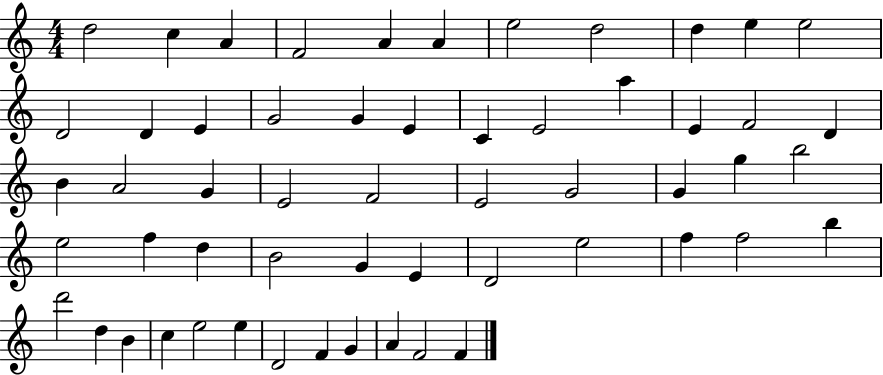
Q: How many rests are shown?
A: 0